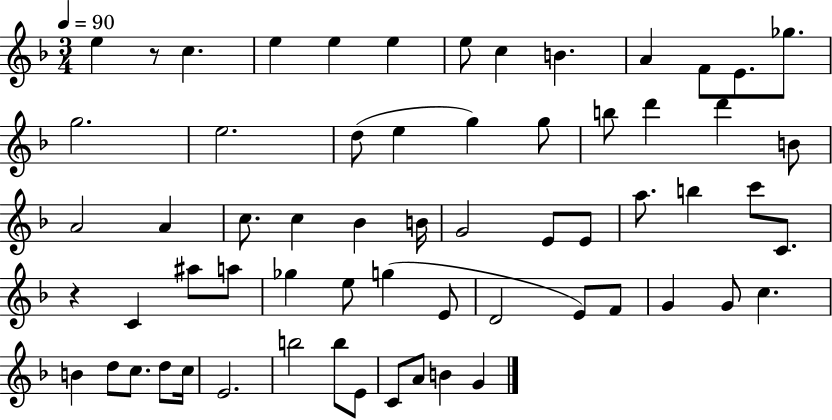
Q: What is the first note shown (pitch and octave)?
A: E5